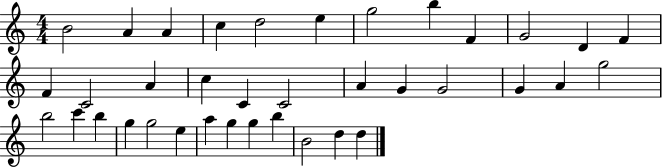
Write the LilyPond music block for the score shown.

{
  \clef treble
  \numericTimeSignature
  \time 4/4
  \key c \major
  b'2 a'4 a'4 | c''4 d''2 e''4 | g''2 b''4 f'4 | g'2 d'4 f'4 | \break f'4 c'2 a'4 | c''4 c'4 c'2 | a'4 g'4 g'2 | g'4 a'4 g''2 | \break b''2 c'''4 b''4 | g''4 g''2 e''4 | a''4 g''4 g''4 b''4 | b'2 d''4 d''4 | \break \bar "|."
}